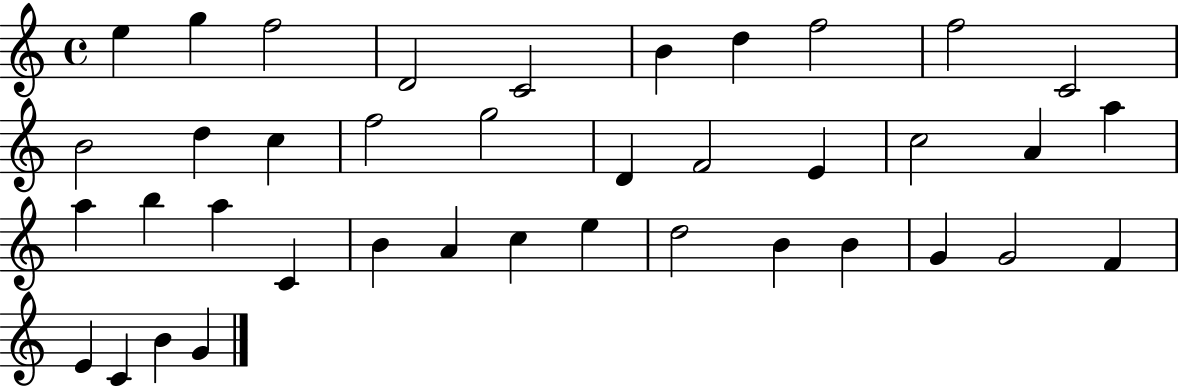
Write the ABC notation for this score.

X:1
T:
M:C
L:1/8
K:C
e2 g2 f4 | D4 C4 | B2 d2 f4 | f4 C4 |
B4 d2 c2 | f4 g4 | D2 F4 E2 | c4 A2 a2 |
a2 b2 a2 C2 | B2 A2 c2 e2 | d4 B2 B2 | G2 G4 F2 |
E2 C2 B2 G2 |]